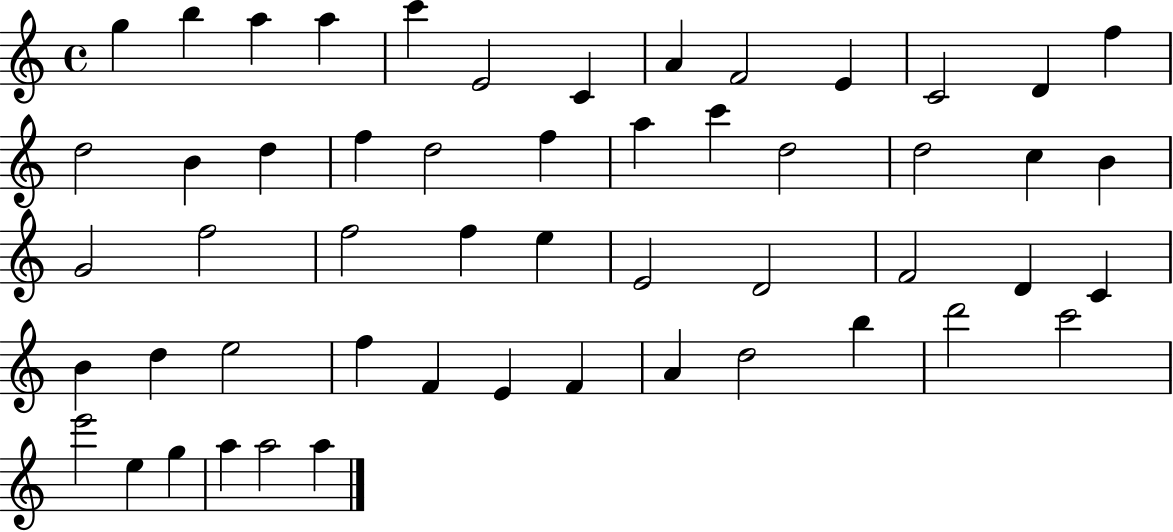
{
  \clef treble
  \time 4/4
  \defaultTimeSignature
  \key c \major
  g''4 b''4 a''4 a''4 | c'''4 e'2 c'4 | a'4 f'2 e'4 | c'2 d'4 f''4 | \break d''2 b'4 d''4 | f''4 d''2 f''4 | a''4 c'''4 d''2 | d''2 c''4 b'4 | \break g'2 f''2 | f''2 f''4 e''4 | e'2 d'2 | f'2 d'4 c'4 | \break b'4 d''4 e''2 | f''4 f'4 e'4 f'4 | a'4 d''2 b''4 | d'''2 c'''2 | \break e'''2 e''4 g''4 | a''4 a''2 a''4 | \bar "|."
}